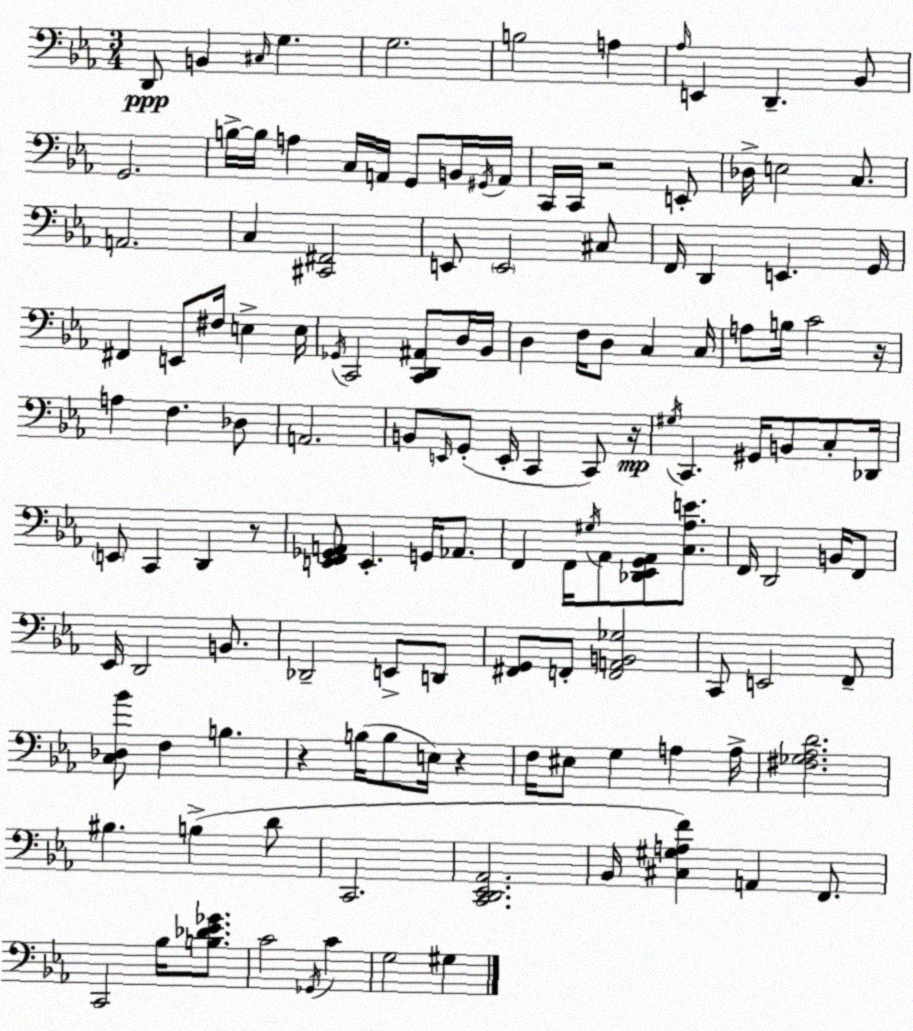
X:1
T:
M:3/4
L:1/8
K:Eb clef=bass
!ppp!D,, =B,,2 {^C,/2} G,3 | G,6 | =B,4 =A,2 | {A,/2} =E,,2 !tenuto!D,,3 B,, |
G,,6 | !accent!=B,/2- =B,/2 =A,2 C,/2 =A,,/2 G,, =B,,/2 {/^G,,/2} =A,,/2 | C,,/2 C,,/2 z4 .=E,, | !accent!_D,/2 =E,4 C,3/2 |
=A,,6 | C,2 [^C,,^F,,]4 | =E,, =E,,4 ^C, | F,,/2 D,,2 =E,,3 G,,/2 |
^F,,2 =E,, ^F,/2 !accent!=E,2 =E,/2 | {/_G,,/2} C,,4 [C,,D,,^A,,] D,/2 B,,/2 | D,2 F,/2 D, C,2 C,/2 | =A, =B,/2 C4 z/2 |
=A,2 F,3 _D, | =A,,6 | =B,, {=E,,/2} (.G,, .=E,,/2 C,,2 C,,) !mp!z/2 | {/^G,/2} C,,3 ^G,,/2 =B,, .C, _D,,/2 |
=E,, C,,2 D,,2 z | [=E,,F,,_G,,=A,,] .=E,,3 =G,,/2 _A,,3/2 | F,,2 F,,/2 {/^G,/2} A,, [_D,,E,,=G,,A,,] [C,A,=E]3/2 | F,,/2 D,,4 =B,,/2 F,, |
E,,/2 D,,4 =B,,3/2 | !tenuto!_D,,4 !accent!=E,, =D,, | [^F,,G,,] .=F,, [=F,,=A,,=B,,_G,]4 | C,, =E,,4 !tenuto!F,, |
[C,_D,B] F,2 =B,3 | z2 (=B,/2 =B, =E,/2) z2 | F,/2 ^E, G,2 =A,2 !accent!=A,/2 | [^F,_G,A,D]6 |
^B,3 (!accent!=B,2 D | C,,6 | [C,,D,,E,,A,,]6 | B,,/2 [^C,^G,=A,F]2) =A,,2 F,,3/2 |
C,,4 B,/2 [=B,_DE_G]3/2 | C4 {/_G,,/2} C2 | G,4 ^G,2 |]